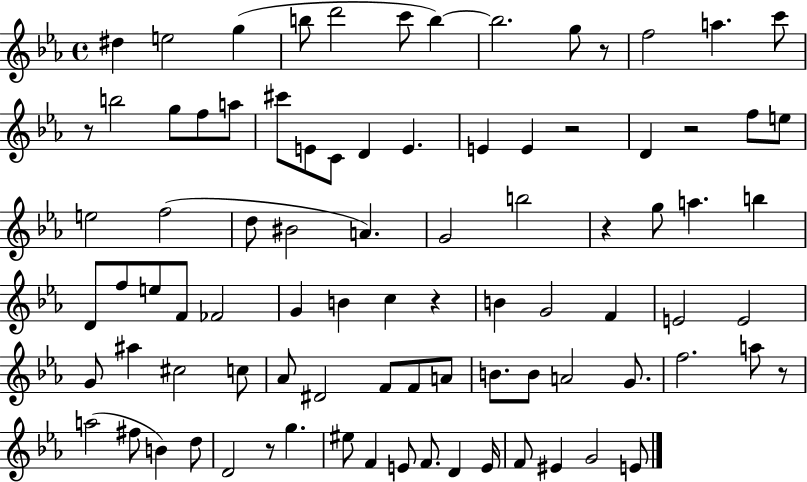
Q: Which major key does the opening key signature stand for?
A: Eb major